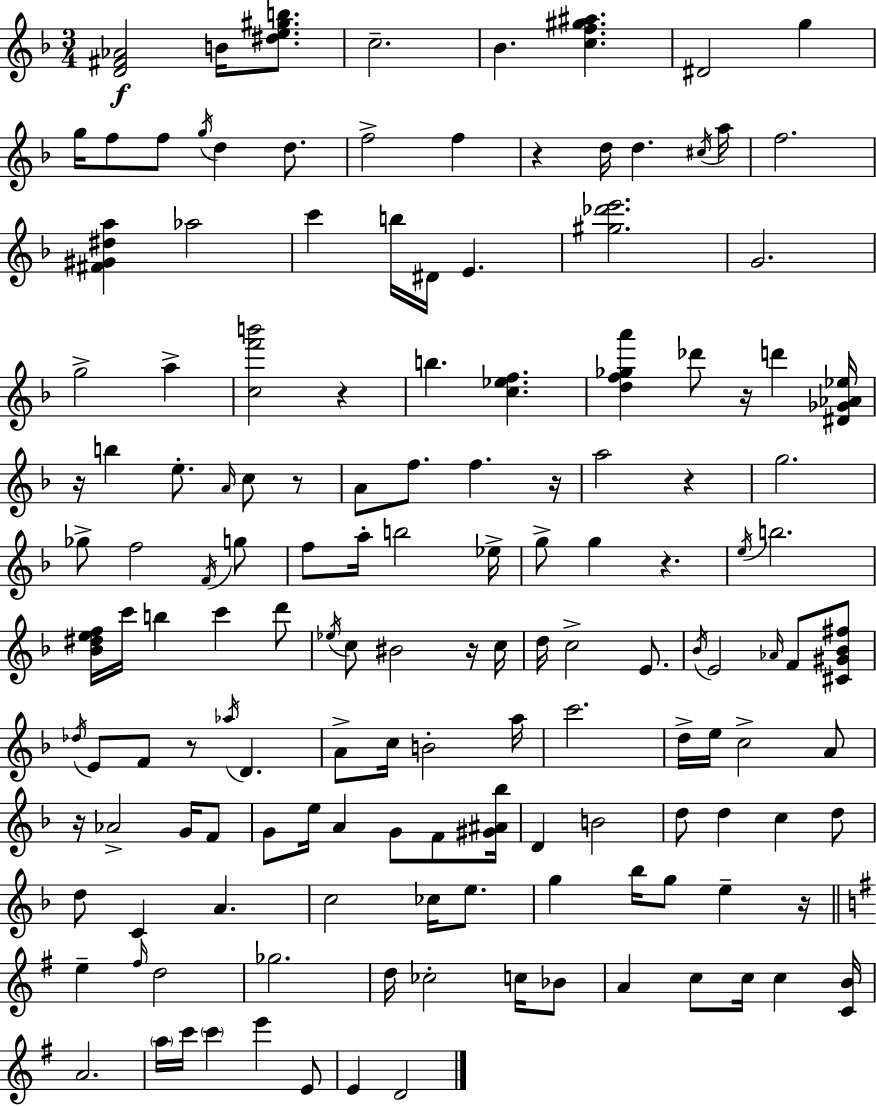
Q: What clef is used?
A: treble